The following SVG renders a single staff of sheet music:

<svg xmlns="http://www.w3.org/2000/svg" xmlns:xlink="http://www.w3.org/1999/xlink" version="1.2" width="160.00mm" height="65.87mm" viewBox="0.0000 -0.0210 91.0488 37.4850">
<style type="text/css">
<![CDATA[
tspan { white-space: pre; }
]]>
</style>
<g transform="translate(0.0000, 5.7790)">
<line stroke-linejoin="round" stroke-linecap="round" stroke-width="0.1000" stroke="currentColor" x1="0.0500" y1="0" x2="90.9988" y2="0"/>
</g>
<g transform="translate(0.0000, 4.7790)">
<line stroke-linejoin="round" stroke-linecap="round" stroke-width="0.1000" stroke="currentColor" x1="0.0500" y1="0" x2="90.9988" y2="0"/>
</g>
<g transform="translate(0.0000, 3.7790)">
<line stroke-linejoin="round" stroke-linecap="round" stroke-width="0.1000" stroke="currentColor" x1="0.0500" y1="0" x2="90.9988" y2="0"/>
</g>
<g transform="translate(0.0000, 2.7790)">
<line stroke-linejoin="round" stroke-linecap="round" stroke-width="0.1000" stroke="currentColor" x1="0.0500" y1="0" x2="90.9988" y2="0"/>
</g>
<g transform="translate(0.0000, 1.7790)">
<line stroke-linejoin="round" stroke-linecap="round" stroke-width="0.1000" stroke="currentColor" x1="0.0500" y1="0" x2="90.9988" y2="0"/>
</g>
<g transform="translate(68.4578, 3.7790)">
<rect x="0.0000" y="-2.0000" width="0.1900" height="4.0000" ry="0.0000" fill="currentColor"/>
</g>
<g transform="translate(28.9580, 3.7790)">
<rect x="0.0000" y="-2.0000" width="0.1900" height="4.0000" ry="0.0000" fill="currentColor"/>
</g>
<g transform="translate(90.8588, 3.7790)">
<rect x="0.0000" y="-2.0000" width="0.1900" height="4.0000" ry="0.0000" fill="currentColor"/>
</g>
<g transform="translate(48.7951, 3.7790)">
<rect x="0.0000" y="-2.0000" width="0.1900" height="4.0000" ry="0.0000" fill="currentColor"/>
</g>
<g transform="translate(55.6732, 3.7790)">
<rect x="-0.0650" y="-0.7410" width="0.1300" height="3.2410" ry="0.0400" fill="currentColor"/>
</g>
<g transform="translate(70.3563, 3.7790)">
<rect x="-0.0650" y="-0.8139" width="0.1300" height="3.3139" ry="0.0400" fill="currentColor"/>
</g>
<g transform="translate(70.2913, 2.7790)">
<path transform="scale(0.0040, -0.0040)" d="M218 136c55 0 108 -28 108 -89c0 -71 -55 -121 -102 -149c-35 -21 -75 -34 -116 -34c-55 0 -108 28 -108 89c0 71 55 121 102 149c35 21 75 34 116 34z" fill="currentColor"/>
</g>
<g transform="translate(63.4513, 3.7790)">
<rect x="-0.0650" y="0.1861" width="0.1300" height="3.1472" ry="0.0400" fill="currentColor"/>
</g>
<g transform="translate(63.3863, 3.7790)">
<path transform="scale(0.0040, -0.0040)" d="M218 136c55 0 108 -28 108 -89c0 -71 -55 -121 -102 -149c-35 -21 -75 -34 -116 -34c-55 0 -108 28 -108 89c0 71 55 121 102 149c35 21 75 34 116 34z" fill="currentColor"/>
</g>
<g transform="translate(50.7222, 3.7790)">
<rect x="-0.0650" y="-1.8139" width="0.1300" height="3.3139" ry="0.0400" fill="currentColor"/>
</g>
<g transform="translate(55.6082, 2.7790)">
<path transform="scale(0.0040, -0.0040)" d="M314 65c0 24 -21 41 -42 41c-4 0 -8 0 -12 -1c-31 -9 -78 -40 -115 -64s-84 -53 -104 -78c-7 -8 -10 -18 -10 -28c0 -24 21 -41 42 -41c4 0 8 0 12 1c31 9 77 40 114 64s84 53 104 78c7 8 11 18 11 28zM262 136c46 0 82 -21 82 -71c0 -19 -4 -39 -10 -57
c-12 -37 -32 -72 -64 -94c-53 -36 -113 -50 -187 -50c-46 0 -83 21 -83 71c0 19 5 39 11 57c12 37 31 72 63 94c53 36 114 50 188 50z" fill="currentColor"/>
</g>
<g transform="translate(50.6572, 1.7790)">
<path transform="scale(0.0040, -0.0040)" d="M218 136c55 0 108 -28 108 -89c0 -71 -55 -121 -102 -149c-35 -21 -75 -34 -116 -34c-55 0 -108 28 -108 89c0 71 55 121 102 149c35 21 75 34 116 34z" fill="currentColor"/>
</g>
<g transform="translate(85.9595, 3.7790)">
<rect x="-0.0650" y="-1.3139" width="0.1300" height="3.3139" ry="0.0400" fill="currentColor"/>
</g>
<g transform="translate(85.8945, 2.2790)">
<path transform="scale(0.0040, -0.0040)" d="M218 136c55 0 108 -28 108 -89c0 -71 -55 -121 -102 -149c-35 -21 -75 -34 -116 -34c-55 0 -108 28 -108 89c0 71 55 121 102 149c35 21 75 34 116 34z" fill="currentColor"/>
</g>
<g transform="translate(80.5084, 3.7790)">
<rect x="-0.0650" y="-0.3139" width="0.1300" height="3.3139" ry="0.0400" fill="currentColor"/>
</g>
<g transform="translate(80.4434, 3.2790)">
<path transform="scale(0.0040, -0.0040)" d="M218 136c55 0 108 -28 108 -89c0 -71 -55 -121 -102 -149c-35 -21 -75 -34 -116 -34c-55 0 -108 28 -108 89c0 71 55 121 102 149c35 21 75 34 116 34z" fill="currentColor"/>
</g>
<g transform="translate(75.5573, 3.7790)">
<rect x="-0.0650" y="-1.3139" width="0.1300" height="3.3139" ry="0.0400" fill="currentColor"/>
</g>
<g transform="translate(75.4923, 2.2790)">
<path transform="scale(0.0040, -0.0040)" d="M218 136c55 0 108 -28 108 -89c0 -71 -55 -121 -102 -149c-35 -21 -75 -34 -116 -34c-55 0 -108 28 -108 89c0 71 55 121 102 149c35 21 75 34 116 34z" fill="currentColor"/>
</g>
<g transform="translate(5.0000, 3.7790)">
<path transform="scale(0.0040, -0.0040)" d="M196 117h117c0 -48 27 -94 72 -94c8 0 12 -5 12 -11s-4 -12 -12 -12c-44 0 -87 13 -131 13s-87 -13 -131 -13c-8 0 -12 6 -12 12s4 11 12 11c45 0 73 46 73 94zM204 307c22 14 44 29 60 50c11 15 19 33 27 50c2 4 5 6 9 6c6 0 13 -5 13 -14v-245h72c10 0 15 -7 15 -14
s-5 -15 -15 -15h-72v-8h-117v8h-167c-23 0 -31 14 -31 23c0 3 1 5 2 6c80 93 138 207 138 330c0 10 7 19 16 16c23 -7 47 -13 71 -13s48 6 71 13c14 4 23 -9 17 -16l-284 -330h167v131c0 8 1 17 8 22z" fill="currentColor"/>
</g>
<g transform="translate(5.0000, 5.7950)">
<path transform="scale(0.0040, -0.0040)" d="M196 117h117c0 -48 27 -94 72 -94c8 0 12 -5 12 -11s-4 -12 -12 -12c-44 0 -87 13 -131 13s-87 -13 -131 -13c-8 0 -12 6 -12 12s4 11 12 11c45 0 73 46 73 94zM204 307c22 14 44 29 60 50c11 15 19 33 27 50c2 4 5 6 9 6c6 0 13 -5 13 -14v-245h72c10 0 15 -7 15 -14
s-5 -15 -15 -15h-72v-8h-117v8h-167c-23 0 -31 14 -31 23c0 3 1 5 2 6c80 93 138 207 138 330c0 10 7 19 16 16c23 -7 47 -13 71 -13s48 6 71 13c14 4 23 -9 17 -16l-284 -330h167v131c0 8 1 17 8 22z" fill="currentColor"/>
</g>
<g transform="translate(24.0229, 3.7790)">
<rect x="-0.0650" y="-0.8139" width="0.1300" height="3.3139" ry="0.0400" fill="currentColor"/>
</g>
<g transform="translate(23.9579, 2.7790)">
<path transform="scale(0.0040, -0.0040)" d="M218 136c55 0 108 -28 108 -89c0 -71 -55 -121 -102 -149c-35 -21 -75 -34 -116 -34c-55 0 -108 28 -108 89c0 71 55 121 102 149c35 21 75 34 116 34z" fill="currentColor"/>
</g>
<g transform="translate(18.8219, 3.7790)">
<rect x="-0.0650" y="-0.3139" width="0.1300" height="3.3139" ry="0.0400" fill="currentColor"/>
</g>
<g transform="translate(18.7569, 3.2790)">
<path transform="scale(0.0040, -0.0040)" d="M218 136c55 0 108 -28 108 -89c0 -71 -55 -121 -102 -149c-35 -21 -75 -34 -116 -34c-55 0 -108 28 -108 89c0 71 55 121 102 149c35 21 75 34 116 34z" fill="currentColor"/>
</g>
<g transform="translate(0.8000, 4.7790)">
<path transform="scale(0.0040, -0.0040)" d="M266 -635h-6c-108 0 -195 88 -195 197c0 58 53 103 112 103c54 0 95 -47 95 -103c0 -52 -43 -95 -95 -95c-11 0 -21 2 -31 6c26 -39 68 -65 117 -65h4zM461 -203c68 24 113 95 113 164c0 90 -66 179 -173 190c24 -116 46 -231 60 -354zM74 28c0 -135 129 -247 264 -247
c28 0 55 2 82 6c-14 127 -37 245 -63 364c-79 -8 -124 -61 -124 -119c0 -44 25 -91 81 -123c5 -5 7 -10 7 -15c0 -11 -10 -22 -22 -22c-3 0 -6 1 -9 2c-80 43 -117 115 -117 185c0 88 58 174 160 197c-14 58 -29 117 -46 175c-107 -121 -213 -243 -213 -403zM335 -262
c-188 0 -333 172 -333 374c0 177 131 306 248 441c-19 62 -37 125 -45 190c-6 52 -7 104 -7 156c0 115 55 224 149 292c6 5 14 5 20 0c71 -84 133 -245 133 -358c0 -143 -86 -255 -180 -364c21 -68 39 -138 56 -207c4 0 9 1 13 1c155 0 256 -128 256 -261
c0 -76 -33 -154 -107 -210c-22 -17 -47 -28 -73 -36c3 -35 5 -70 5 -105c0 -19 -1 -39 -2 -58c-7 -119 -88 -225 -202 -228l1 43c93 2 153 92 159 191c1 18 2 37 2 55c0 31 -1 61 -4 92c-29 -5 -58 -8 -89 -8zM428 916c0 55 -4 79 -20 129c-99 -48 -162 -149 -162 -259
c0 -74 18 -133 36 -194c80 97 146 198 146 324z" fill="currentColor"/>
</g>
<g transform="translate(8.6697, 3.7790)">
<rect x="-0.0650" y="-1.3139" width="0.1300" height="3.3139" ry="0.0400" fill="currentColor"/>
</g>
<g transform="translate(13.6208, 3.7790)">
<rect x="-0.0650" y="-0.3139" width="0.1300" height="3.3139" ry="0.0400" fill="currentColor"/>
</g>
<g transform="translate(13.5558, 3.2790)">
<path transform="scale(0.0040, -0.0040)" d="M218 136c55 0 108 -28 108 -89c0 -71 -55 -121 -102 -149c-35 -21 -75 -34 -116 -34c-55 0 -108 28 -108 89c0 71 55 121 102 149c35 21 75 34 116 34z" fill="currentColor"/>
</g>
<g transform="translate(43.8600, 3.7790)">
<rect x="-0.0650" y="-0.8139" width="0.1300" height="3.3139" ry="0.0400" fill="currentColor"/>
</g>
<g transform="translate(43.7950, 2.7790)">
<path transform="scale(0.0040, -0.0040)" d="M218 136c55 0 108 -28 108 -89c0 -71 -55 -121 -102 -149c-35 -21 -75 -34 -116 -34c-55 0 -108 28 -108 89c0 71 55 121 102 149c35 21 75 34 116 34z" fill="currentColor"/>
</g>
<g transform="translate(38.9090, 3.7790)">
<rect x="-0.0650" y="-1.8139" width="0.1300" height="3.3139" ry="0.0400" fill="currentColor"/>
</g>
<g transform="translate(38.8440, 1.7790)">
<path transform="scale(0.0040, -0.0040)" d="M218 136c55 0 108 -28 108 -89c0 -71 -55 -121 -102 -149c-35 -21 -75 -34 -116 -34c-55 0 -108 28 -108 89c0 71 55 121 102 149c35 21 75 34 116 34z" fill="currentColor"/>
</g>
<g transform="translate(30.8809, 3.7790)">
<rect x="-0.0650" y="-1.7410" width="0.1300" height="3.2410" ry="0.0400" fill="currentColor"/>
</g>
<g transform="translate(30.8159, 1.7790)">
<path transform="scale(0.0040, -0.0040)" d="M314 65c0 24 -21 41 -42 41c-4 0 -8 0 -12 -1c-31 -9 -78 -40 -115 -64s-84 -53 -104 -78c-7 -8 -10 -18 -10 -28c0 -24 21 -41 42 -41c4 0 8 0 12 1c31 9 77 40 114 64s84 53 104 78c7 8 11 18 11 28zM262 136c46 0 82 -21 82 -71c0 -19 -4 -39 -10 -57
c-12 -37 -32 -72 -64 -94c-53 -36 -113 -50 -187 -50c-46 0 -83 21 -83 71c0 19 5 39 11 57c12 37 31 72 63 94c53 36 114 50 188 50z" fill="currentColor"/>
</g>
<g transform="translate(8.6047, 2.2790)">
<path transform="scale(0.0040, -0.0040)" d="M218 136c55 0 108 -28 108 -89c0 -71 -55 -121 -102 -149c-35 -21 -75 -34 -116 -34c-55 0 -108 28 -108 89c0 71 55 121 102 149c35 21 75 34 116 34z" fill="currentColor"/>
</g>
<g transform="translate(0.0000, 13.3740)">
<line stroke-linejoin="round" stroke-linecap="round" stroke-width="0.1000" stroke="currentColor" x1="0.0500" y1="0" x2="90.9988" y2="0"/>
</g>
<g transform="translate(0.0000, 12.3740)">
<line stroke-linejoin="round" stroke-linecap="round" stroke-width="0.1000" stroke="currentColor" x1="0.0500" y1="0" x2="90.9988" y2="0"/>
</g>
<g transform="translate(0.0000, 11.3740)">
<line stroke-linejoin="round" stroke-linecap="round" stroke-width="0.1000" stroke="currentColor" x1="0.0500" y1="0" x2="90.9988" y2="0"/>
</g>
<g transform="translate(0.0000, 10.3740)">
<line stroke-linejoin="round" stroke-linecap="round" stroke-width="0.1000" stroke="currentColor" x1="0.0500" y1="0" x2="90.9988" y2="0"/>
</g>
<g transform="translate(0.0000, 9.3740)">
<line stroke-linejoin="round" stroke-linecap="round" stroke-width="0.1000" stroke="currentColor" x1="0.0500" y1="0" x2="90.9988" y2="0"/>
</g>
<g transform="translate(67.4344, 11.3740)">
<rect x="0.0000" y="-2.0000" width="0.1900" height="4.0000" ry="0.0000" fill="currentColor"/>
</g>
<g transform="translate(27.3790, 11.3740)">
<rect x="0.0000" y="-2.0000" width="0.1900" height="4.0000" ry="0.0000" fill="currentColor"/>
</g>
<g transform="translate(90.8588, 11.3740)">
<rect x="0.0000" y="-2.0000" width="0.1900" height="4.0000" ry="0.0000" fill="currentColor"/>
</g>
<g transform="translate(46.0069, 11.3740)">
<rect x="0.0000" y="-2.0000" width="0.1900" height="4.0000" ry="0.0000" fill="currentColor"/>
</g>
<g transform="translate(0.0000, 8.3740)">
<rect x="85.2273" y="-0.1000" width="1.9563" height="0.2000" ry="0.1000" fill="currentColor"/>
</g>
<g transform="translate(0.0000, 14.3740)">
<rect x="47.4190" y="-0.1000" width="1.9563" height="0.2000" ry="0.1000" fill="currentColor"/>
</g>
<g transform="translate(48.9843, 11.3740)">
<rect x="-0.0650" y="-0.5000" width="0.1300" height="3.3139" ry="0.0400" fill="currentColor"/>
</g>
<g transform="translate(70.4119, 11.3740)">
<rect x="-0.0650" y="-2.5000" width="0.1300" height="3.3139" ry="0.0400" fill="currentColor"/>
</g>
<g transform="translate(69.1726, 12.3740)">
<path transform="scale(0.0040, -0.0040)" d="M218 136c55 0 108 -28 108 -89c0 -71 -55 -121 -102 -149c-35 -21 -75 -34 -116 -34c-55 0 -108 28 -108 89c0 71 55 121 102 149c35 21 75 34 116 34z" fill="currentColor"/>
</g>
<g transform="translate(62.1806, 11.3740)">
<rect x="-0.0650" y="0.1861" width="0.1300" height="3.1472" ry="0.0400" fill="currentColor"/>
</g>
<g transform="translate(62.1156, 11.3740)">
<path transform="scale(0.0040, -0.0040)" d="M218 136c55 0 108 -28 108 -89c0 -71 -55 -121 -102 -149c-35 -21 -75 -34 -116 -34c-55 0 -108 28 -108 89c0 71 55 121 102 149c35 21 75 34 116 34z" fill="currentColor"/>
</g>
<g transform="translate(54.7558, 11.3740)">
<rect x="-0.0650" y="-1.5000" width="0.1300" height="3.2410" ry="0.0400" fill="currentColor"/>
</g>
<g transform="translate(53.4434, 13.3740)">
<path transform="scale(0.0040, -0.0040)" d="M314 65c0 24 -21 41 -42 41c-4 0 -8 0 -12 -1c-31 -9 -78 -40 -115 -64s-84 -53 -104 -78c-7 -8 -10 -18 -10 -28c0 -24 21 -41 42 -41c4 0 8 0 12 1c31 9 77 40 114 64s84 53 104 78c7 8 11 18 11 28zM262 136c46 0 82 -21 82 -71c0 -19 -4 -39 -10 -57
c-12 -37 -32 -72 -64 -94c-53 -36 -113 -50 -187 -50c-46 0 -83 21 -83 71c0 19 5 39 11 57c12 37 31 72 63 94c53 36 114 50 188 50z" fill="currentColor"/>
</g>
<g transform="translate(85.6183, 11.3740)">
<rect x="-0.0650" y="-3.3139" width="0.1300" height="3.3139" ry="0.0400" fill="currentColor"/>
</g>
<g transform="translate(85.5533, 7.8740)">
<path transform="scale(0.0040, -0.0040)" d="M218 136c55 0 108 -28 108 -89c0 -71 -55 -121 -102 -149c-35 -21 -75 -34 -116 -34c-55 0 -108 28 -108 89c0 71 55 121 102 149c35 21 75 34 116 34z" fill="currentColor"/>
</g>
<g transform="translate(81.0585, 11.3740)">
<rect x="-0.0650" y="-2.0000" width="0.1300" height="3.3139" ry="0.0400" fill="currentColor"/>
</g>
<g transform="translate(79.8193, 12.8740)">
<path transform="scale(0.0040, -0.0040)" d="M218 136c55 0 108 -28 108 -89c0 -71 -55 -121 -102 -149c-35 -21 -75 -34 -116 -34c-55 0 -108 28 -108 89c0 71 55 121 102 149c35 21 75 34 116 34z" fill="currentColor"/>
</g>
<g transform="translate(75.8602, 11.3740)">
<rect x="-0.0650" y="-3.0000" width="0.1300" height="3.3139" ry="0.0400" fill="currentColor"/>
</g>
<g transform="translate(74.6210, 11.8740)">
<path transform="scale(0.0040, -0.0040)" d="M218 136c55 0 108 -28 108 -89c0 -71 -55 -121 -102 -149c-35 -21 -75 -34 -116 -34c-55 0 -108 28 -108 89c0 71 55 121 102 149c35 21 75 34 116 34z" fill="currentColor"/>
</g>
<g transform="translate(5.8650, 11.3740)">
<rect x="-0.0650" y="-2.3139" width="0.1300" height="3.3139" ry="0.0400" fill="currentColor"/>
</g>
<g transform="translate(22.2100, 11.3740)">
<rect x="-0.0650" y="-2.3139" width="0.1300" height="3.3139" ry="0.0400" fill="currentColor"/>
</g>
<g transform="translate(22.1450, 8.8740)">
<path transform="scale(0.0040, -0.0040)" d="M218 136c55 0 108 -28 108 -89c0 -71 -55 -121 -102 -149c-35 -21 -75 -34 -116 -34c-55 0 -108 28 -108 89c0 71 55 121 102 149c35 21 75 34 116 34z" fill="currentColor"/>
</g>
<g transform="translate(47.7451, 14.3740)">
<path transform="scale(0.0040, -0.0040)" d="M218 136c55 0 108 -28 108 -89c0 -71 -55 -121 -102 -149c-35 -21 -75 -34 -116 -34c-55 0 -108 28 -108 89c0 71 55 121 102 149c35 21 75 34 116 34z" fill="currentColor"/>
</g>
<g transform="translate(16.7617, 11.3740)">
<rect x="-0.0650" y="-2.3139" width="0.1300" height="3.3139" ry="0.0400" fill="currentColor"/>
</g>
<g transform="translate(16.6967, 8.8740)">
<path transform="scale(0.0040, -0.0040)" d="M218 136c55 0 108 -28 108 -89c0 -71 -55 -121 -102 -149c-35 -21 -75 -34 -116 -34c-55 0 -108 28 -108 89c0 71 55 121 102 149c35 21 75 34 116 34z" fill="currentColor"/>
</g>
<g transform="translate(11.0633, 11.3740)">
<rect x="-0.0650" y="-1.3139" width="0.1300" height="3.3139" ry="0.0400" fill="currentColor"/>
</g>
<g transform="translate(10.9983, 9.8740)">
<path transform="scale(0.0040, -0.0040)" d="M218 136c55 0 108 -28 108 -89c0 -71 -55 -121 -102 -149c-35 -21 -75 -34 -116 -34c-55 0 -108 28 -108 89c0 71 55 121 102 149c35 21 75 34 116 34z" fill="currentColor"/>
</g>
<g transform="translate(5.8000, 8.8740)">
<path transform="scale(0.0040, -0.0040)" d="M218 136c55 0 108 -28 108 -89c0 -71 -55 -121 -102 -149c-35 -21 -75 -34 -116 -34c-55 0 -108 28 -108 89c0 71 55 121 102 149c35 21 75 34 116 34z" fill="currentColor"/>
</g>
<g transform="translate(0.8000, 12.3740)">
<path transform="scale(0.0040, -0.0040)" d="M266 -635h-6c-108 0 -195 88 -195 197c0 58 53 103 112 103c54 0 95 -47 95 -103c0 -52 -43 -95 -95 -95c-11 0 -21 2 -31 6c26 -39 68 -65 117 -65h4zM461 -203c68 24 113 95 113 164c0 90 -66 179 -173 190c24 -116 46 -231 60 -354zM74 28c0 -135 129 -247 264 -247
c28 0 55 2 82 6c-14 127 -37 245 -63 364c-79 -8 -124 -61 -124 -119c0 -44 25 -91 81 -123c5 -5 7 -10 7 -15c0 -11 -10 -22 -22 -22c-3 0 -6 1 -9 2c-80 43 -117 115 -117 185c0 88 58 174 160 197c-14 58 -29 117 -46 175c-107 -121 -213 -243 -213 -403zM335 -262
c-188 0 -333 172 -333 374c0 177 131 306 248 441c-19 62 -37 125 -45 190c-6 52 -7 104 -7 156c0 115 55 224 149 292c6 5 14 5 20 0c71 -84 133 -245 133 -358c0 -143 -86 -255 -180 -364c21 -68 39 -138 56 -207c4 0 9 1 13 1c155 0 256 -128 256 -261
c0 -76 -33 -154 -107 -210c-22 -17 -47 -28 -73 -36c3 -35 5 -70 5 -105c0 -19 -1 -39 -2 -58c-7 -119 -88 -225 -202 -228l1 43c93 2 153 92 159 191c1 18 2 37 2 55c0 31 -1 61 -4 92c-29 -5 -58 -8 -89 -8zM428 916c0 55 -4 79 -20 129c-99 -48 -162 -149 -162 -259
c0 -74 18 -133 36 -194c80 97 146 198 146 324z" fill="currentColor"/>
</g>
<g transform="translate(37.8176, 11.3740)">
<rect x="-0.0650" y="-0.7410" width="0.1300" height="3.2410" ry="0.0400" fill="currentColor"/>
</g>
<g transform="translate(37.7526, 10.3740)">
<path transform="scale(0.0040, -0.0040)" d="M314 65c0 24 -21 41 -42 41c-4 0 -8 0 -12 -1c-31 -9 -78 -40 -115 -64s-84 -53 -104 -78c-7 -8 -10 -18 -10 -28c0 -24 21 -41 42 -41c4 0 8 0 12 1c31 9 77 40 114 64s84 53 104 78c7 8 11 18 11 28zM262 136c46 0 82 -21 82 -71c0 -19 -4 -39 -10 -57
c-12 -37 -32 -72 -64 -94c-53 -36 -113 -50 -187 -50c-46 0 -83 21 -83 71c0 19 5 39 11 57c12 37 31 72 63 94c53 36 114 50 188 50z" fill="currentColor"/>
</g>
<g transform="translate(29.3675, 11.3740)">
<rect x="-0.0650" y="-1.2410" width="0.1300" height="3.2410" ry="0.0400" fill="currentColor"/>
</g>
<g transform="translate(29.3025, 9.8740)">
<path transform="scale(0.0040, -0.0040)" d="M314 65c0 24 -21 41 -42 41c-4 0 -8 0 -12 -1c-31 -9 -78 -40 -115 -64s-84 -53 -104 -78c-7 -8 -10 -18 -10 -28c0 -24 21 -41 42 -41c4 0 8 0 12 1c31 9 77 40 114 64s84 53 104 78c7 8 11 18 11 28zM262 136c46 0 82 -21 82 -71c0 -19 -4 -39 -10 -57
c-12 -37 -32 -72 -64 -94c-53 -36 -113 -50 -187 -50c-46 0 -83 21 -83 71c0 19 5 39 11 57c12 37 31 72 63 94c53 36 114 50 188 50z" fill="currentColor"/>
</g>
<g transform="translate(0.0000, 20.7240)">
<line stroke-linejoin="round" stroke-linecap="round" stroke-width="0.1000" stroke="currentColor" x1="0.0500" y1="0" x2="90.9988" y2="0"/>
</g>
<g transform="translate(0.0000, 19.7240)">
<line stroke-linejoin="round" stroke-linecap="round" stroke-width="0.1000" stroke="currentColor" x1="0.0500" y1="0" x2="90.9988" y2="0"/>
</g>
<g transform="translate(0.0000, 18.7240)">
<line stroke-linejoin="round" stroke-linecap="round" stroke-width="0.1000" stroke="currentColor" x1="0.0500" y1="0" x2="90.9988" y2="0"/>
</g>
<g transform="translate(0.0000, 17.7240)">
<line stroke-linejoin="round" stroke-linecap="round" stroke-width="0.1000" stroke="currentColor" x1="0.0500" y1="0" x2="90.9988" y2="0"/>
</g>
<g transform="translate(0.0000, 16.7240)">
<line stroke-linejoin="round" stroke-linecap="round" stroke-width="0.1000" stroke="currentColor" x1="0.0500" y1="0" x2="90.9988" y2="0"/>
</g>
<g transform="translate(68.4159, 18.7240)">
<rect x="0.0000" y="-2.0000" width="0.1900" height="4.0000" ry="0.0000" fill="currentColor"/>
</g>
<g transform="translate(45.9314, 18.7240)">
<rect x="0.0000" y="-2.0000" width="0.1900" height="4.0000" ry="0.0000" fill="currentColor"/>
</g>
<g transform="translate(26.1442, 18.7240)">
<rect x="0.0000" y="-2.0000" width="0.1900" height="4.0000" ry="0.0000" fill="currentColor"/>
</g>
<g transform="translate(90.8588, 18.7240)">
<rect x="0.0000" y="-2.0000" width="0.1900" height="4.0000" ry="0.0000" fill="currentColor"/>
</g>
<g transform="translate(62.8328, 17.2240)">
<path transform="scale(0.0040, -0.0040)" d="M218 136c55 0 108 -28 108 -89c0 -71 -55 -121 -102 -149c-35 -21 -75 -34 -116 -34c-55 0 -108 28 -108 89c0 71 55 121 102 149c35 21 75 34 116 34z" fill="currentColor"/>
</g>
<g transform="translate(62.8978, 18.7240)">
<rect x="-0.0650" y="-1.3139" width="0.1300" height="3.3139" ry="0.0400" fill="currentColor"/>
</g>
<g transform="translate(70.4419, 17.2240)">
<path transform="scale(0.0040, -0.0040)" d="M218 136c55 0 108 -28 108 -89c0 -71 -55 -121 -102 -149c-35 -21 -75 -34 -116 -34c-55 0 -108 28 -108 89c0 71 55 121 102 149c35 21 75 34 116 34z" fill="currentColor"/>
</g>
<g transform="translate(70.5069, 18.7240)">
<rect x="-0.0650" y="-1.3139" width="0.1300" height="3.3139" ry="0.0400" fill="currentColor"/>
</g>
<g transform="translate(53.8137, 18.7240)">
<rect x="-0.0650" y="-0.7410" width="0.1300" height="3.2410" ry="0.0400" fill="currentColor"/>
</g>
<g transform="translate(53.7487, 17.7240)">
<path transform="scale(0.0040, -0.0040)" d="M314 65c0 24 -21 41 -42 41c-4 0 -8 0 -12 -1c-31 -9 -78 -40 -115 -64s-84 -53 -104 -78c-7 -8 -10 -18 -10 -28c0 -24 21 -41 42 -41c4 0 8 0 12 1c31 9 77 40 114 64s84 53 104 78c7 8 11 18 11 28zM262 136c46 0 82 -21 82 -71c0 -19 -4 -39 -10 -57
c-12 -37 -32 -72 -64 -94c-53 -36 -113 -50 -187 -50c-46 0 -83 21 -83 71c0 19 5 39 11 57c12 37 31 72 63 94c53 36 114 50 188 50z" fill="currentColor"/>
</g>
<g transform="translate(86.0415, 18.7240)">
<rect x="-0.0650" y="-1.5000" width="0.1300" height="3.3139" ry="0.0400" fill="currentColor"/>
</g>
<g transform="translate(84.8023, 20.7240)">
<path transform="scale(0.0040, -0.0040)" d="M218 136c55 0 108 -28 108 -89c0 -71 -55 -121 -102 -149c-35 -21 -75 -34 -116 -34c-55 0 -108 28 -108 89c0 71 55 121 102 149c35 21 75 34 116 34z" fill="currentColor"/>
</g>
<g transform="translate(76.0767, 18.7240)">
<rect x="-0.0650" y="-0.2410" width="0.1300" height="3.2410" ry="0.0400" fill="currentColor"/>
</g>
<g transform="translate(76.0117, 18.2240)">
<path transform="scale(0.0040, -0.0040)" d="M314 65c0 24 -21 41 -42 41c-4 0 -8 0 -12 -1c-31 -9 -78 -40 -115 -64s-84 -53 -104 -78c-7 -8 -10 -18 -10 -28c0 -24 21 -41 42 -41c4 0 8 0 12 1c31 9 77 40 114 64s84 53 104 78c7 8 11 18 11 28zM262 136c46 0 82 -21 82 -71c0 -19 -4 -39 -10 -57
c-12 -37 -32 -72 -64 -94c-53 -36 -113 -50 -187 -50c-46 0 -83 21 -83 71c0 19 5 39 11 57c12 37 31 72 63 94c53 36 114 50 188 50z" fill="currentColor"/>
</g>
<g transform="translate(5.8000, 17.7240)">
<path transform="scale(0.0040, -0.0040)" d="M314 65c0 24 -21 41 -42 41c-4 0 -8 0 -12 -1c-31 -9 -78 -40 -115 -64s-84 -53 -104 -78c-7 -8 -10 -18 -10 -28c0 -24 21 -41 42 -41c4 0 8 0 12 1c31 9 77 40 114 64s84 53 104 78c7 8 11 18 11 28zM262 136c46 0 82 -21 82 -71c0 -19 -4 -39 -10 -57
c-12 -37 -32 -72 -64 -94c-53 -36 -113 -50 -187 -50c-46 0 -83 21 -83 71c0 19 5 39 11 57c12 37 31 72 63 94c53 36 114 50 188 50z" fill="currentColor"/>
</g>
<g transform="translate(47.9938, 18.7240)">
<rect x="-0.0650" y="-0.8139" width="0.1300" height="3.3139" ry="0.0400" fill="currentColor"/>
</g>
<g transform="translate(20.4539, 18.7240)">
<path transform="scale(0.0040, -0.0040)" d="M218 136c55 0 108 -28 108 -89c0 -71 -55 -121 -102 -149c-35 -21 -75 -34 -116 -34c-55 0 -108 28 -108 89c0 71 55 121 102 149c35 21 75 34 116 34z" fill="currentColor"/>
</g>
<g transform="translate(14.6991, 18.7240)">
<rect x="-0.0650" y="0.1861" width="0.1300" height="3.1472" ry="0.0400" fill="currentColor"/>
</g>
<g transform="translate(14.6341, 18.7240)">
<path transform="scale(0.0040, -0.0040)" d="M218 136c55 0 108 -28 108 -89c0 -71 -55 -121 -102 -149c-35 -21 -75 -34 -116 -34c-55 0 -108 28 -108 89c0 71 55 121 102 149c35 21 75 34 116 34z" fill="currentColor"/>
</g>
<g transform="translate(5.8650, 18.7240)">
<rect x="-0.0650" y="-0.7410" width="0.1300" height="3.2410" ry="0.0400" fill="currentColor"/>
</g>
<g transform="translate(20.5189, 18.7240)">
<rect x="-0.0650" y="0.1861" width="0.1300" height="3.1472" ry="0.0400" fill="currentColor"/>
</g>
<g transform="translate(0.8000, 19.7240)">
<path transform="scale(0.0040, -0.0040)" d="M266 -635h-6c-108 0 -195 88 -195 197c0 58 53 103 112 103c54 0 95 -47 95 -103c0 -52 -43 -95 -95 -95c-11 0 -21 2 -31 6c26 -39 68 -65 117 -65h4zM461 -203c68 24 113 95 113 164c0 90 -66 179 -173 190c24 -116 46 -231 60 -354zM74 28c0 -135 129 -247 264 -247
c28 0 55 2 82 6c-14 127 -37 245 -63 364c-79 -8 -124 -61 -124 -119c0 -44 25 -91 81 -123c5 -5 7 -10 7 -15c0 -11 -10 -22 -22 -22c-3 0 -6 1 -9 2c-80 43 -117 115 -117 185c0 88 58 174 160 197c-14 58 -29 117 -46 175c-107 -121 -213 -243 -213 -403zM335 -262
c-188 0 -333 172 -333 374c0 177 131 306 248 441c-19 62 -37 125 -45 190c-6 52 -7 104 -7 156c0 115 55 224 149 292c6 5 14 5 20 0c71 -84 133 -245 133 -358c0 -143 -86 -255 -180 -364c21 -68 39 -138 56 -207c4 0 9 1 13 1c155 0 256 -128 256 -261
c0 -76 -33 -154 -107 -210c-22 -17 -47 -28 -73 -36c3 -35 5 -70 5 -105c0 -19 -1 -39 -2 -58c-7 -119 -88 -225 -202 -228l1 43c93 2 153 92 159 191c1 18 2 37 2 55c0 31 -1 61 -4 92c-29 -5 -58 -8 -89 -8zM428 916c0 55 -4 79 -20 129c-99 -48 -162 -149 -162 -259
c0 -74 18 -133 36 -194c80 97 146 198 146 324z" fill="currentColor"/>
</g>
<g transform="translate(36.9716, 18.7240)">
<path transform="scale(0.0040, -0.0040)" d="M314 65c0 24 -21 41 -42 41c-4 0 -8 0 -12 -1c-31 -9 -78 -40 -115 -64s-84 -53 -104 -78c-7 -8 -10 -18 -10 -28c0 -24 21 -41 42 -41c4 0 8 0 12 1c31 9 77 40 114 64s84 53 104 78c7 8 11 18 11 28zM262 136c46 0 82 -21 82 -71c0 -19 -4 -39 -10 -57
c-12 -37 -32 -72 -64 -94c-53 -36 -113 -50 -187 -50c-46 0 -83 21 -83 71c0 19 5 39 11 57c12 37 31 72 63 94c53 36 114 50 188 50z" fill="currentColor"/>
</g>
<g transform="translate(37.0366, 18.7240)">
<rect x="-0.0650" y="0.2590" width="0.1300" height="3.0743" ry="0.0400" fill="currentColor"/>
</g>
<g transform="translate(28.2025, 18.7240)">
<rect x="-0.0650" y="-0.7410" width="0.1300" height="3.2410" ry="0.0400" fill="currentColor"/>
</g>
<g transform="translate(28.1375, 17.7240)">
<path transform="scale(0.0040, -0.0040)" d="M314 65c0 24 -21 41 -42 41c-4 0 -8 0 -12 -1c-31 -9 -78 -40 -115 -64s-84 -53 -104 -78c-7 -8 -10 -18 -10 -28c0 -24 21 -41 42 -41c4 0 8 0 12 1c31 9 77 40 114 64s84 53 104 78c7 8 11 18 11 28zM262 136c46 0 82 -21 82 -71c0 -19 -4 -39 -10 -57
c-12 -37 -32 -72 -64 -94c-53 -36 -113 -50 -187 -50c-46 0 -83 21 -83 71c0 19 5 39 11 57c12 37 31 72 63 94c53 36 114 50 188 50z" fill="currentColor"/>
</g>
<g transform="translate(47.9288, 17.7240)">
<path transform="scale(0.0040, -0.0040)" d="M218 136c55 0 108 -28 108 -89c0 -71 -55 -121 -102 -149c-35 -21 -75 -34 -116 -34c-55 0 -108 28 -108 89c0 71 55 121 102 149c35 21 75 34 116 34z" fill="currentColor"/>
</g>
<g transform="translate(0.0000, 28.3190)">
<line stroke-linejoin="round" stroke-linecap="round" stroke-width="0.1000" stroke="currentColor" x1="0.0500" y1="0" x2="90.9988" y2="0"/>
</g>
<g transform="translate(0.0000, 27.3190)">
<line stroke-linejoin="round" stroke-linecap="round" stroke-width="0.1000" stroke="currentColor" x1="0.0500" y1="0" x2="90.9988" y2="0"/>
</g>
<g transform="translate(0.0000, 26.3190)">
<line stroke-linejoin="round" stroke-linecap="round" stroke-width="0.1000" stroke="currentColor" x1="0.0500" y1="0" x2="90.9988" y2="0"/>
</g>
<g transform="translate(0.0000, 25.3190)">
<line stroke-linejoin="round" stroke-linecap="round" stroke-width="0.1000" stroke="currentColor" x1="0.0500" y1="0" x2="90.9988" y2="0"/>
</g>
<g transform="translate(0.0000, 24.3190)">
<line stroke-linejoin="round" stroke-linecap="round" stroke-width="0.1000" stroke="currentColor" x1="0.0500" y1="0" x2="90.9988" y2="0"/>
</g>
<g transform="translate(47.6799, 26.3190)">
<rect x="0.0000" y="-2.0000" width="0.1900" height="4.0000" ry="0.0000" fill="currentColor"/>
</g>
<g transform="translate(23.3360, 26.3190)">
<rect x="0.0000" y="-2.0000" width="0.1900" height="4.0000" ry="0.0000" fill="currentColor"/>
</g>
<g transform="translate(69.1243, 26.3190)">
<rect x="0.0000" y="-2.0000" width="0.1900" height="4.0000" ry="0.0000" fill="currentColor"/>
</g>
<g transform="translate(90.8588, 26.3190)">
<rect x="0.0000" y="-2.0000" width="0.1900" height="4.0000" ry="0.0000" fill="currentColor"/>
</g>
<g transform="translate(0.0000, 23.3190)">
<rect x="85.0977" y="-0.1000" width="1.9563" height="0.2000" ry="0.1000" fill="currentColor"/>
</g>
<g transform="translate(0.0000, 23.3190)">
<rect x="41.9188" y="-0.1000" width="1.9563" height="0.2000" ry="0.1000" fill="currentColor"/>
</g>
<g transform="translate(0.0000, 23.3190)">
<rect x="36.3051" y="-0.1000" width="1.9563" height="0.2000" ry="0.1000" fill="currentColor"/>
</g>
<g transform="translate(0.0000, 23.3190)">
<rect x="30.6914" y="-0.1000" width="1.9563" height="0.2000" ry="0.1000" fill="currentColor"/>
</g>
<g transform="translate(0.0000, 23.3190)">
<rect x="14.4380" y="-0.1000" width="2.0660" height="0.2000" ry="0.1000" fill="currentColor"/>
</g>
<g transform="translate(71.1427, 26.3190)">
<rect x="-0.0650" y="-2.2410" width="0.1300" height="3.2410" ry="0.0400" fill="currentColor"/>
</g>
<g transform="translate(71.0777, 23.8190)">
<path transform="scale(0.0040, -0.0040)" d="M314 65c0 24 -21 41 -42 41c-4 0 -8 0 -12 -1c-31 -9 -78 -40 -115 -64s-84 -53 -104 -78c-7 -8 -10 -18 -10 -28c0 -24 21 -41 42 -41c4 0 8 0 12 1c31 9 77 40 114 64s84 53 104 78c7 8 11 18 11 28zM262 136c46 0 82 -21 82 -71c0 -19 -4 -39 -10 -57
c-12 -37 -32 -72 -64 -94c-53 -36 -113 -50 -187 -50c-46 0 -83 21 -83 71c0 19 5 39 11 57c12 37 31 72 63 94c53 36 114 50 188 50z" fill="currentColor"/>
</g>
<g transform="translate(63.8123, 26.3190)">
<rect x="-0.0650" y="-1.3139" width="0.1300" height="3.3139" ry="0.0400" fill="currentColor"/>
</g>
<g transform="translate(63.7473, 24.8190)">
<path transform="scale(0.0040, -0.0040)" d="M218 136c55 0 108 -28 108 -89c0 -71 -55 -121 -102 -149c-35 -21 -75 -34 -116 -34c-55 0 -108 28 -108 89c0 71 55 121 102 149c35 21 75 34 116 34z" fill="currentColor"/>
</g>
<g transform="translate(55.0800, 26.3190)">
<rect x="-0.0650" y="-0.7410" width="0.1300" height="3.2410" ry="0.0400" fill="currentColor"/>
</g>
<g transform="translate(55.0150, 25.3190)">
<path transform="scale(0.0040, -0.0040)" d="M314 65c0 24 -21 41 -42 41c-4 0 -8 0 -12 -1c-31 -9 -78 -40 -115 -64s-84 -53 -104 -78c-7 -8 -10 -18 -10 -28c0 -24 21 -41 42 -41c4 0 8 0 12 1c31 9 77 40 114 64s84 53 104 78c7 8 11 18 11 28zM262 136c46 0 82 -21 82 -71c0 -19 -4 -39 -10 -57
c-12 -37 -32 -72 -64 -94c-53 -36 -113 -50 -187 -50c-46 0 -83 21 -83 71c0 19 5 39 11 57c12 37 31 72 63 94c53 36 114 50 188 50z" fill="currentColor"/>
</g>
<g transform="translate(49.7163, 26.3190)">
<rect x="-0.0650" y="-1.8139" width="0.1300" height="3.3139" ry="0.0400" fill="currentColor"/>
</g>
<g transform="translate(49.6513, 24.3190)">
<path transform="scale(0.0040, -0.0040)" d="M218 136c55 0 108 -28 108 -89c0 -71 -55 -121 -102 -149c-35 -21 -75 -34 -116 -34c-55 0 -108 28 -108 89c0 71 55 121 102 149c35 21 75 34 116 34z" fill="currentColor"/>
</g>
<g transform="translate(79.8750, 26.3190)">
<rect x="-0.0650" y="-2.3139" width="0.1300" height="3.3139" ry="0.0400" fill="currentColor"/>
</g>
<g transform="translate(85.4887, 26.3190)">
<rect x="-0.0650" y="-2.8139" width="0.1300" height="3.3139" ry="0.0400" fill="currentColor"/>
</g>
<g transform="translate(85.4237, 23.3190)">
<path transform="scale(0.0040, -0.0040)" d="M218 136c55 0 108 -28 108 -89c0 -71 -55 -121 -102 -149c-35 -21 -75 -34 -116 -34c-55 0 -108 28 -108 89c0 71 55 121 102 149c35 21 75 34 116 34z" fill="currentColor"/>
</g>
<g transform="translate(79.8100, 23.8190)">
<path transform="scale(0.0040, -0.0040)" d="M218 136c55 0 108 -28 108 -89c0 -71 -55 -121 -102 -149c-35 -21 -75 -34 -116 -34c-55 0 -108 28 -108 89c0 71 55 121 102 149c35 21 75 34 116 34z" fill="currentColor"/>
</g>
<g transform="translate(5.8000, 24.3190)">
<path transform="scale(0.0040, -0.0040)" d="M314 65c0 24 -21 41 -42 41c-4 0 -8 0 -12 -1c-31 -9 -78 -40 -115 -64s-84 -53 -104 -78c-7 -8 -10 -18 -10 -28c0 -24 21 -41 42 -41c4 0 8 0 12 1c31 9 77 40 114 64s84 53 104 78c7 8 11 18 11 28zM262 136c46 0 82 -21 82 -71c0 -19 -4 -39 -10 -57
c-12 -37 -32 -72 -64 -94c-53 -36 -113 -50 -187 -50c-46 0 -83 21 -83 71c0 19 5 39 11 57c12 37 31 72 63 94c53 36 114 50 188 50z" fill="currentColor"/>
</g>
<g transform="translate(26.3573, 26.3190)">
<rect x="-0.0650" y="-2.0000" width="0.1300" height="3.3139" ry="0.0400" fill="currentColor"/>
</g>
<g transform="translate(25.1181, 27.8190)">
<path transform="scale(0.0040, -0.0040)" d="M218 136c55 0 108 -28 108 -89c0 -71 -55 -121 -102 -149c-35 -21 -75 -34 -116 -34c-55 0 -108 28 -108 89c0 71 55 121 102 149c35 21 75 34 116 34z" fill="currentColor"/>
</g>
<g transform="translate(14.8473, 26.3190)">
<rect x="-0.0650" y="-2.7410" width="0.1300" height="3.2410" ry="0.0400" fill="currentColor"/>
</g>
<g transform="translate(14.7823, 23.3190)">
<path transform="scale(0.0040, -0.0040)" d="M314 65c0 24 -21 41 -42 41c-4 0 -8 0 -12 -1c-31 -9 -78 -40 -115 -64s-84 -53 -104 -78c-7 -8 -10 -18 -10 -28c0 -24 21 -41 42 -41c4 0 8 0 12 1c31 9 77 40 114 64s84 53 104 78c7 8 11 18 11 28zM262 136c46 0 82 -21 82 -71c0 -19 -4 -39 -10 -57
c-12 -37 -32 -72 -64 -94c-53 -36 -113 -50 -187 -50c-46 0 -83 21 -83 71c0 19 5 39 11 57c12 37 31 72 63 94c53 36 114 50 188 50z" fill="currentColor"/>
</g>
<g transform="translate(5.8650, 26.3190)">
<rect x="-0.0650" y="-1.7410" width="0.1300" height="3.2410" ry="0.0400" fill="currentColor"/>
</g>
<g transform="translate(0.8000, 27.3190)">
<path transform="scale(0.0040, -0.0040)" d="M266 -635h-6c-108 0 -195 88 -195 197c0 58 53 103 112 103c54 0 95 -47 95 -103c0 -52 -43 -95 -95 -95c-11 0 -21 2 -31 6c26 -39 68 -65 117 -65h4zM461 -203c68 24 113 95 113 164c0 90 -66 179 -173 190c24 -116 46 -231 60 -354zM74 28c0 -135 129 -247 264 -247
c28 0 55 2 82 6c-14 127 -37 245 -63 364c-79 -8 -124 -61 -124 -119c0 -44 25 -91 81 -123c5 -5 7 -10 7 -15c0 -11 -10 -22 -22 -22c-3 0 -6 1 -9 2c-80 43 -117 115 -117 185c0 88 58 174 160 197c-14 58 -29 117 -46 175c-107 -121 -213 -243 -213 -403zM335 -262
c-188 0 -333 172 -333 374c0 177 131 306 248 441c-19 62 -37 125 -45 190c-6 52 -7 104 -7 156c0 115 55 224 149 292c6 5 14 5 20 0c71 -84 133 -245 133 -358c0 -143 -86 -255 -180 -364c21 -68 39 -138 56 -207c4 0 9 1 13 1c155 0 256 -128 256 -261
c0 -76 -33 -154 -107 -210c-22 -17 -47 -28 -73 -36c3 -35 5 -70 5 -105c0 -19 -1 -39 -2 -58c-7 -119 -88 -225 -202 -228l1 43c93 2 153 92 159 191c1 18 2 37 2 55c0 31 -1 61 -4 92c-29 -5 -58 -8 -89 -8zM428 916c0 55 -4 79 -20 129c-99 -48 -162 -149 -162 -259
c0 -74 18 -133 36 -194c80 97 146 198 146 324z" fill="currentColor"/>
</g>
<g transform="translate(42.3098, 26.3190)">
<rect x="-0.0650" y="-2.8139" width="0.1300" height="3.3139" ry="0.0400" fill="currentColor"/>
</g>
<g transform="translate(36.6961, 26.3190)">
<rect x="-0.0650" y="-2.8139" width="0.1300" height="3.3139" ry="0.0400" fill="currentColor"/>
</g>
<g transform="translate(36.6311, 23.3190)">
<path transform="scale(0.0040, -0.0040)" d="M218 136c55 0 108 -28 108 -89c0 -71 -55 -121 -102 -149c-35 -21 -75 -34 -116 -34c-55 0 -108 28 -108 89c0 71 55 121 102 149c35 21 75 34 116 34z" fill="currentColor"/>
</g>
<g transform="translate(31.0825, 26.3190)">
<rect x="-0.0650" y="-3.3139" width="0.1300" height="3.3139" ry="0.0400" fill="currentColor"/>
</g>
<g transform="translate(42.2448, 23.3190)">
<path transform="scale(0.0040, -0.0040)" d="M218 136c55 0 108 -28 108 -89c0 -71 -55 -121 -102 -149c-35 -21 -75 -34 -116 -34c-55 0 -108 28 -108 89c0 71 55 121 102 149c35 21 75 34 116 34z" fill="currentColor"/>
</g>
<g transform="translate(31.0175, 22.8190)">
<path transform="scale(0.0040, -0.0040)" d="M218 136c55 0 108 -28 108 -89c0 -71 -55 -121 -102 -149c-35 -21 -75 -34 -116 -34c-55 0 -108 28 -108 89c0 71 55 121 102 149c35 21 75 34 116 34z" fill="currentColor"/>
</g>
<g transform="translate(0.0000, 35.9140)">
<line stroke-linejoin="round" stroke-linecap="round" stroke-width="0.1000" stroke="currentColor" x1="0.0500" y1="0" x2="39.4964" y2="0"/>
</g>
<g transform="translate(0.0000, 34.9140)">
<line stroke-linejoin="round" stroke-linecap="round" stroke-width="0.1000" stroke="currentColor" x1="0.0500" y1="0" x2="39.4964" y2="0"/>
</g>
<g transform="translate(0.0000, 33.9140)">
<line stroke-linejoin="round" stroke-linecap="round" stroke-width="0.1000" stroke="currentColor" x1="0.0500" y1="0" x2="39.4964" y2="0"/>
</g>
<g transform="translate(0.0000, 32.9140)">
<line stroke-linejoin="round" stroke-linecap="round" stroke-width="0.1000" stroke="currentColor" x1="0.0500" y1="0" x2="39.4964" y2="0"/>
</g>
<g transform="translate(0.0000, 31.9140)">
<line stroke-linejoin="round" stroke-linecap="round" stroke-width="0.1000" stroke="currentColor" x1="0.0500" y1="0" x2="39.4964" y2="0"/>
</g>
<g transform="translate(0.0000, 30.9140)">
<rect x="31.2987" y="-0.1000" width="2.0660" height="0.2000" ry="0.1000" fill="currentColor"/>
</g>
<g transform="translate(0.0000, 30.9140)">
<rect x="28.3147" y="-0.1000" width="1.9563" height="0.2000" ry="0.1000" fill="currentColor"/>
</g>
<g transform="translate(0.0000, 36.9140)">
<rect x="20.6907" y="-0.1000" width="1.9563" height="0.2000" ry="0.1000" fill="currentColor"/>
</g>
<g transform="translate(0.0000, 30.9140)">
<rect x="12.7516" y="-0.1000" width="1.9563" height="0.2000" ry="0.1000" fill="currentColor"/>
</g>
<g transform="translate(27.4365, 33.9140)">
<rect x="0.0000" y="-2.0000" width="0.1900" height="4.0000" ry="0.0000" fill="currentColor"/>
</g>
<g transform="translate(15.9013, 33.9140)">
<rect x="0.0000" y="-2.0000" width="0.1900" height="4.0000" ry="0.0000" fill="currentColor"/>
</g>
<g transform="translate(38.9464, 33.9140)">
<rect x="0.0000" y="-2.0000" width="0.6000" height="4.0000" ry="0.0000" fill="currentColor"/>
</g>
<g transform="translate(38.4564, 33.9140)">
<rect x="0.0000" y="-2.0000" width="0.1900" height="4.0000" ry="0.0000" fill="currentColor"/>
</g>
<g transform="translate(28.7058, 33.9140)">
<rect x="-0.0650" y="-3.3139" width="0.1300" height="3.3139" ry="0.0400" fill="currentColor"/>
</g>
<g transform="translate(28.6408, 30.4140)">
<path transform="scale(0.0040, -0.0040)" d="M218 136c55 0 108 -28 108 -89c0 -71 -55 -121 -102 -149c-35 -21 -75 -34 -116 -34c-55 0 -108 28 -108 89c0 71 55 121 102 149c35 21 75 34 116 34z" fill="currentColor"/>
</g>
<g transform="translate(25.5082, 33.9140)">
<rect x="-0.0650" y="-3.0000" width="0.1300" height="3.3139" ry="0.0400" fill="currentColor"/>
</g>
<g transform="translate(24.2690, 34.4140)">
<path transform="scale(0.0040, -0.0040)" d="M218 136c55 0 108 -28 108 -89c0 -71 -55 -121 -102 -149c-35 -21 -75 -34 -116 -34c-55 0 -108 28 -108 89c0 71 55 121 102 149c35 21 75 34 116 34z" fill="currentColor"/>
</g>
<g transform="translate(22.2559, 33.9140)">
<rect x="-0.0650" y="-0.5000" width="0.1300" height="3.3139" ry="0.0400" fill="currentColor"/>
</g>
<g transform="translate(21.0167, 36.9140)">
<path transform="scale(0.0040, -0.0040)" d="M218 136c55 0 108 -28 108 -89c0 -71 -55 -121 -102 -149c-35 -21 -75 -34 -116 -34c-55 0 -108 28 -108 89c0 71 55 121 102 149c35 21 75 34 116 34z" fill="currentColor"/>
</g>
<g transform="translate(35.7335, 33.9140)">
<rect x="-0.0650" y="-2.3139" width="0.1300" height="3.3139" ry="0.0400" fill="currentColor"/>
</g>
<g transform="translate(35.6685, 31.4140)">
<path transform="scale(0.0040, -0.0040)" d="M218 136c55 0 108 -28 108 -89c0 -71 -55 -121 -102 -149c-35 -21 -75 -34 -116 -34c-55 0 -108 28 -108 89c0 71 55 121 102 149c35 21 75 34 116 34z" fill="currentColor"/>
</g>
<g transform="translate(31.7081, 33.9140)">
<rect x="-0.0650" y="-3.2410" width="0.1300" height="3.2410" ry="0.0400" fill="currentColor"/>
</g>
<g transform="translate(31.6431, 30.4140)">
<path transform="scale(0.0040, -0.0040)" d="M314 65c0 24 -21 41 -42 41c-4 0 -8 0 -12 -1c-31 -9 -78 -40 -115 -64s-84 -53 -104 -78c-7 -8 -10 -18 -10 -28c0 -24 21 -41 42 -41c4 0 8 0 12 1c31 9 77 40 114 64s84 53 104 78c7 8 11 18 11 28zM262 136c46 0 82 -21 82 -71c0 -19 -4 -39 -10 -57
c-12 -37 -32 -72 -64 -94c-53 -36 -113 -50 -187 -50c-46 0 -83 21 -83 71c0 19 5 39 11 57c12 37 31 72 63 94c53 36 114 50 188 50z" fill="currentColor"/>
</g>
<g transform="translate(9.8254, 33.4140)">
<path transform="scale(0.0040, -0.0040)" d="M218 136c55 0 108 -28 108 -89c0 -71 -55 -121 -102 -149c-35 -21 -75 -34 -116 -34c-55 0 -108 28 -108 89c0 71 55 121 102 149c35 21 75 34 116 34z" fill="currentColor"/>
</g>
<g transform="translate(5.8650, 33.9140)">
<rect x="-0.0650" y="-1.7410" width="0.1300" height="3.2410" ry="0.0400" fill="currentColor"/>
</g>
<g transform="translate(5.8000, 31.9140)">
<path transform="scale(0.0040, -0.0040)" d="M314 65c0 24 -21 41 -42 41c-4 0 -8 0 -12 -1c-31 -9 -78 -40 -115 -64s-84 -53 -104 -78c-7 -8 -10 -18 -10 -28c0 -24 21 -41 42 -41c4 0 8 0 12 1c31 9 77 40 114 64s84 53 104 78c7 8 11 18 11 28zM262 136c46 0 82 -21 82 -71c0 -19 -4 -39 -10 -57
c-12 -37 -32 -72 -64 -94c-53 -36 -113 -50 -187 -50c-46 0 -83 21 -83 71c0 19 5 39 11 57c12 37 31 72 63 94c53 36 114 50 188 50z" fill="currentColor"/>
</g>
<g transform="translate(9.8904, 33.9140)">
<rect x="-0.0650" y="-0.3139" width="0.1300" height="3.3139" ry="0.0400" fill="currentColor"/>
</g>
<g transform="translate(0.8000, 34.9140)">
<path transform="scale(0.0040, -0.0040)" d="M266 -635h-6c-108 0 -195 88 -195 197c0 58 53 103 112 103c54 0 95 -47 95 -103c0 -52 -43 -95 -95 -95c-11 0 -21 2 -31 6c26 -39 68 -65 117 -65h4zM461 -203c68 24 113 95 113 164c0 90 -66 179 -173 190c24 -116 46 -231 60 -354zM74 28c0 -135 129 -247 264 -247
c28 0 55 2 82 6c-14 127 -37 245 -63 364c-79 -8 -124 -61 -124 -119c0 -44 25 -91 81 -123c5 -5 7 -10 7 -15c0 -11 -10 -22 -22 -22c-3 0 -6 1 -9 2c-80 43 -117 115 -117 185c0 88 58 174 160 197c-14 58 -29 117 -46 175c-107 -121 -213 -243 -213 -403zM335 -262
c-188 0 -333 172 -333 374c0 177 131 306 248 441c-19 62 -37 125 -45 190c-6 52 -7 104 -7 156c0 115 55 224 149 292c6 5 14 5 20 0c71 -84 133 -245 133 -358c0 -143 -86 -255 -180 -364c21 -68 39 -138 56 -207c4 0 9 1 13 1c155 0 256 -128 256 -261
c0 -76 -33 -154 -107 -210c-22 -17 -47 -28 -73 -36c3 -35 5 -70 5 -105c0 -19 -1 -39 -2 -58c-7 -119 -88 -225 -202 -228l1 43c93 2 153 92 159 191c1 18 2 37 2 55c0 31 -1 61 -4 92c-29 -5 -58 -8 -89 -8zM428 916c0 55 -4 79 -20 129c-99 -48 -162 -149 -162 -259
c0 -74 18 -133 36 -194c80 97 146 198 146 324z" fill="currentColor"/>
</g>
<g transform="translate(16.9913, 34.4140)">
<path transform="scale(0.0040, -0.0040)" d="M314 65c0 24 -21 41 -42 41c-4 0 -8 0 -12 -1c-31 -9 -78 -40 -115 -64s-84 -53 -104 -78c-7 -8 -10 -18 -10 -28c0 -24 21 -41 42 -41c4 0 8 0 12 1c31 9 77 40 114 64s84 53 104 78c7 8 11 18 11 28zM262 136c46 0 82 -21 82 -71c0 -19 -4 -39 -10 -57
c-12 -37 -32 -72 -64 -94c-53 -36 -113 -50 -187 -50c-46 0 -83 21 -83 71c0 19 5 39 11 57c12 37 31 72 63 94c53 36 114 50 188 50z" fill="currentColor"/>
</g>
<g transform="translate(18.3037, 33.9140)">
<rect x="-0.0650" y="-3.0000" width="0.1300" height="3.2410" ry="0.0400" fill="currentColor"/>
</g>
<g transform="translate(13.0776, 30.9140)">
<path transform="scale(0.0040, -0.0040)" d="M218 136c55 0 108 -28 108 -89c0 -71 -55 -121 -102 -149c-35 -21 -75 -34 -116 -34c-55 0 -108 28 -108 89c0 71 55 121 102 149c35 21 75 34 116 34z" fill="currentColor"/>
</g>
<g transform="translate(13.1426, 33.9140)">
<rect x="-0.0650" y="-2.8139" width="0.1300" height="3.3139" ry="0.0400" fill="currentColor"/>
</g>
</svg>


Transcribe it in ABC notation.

X:1
T:
M:4/4
L:1/8
K:C
e2 c2 c2 d2 | f4 f2 d2 | f2 d4 B2 | d2 e2 c2 e2 |
g2 e2 g2 g2 | e4 d4 | C2 E4 B2 | G2 A2 F2 b2 |
d4 B2 B2 | d4 B4 | d2 d4 e2 | e2 c4 E2 |
f4 a4 | F2 b2 a2 a2 | f2 d4 e2 | g4 g2 a2 |
f4 c2 a2 | A4 C2 A2 | b2 b4 g2 |]